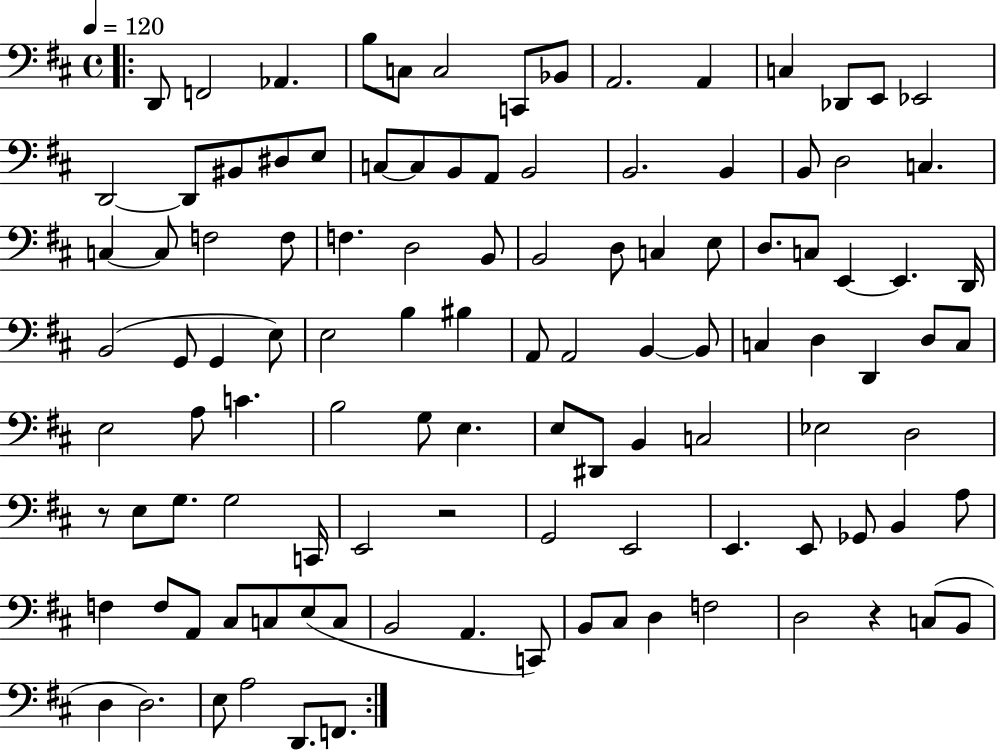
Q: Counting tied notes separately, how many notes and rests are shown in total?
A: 111